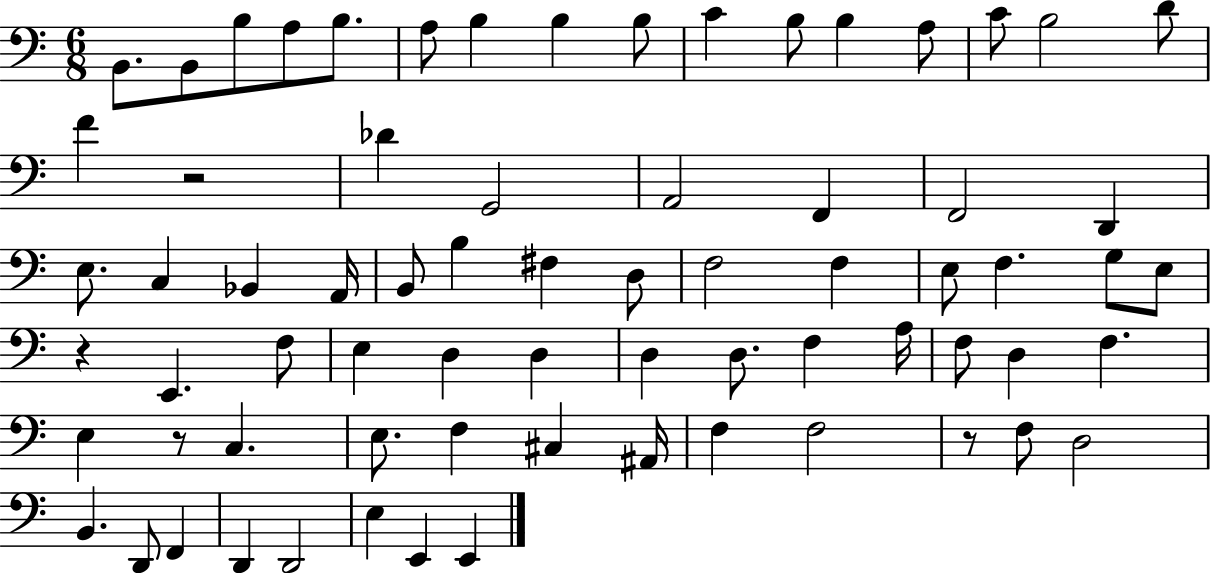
X:1
T:
M:6/8
L:1/8
K:C clef=bass
B,,3/2 B,, B, A, B,3/2 | A, B,2 B,2 B, | C2 B, B,2 A, | C B,4 D |
F2 z4 | _D2 G,,4 | A,,4 F,,2 | F,,4 D,,2 |
E,3/2 C,2 _B,,2 A,,/2 | B,, B,2 ^F,2 D, | F,4 F,2 | E, F,3 G, E, |
z2 E,,3 F, | E,2 D,2 D,2 | D,2 D,3/2 F,2 A,/2 | F, D,2 F,3 |
E,2 z C,3 | E,3/2 F,2 ^C,2 ^A,,/2 | F,2 F,4 | z F, D,4 |
B,,3 D,, F,,2 | D,,2 D,,4 | E,2 E,,2 E,,2 |]